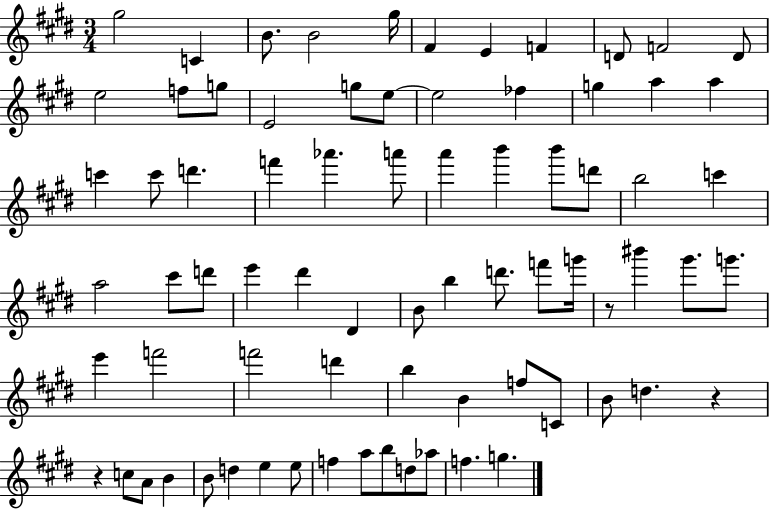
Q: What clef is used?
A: treble